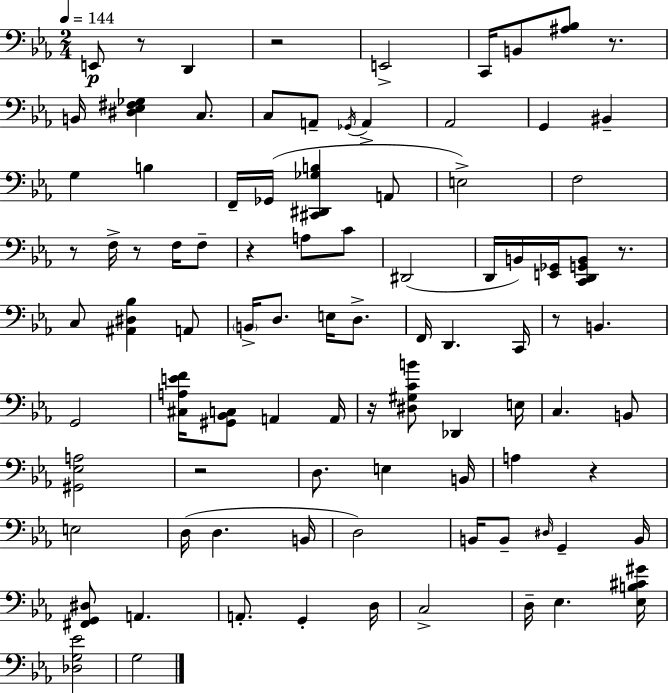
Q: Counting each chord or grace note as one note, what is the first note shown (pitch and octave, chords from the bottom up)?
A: E2